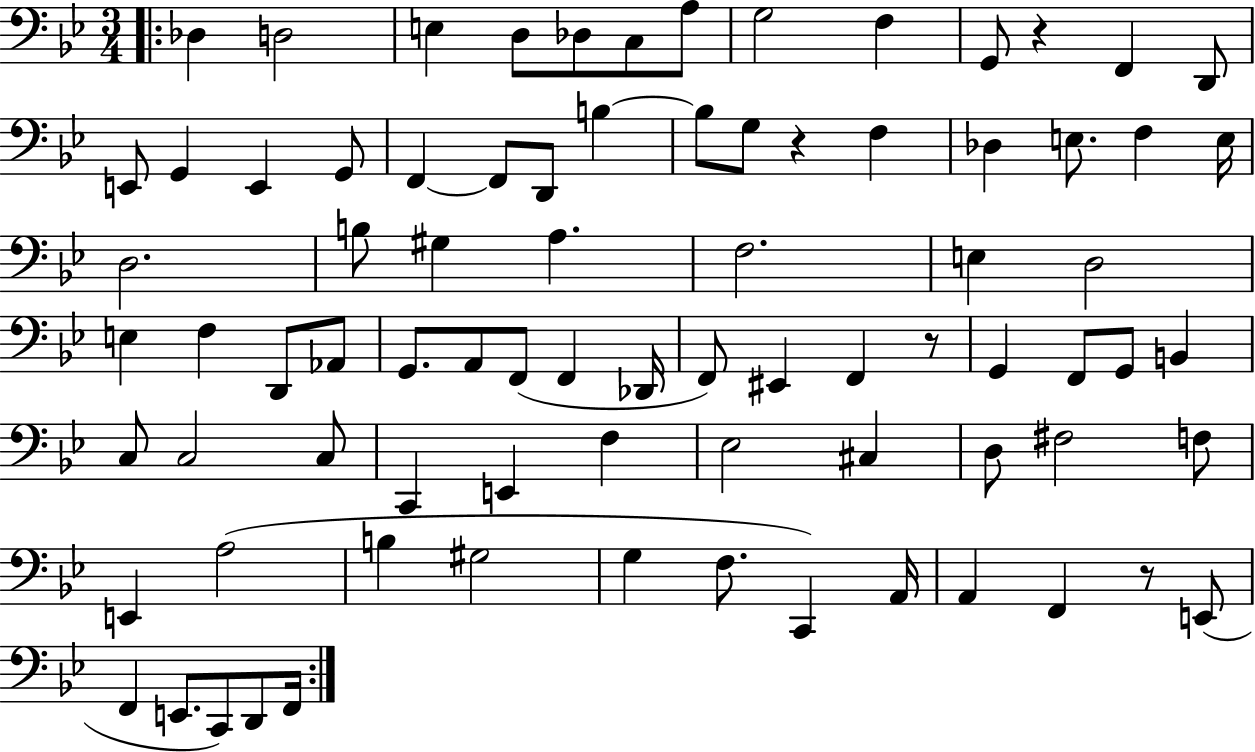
X:1
T:
M:3/4
L:1/8
K:Bb clef=bass
|: _D,2 =D,4 | =E,2 D, _D, C, A, | G,4 F,2 | G,, z2 F,,2 D,, |
=E,, G,,2 =E,,2 G,, | F,,2- F,, D,, =B,2- | =B, G, z2 F,2 | _D,2 =E,3/2 F,2 =E,/2 |
D,6 | =B, ^G,2 A,3 | F,6 | =E,2 D,4 |
=E,2 F,2 D,, _A,, | G,,3/2 A,, (F,, F,,2 _D,,/2 | F,,) ^E,,2 F,,2 z | G,,2 F,, G,, =B,,2 |
C, C,4 C, | C,,2 =E,,2 F,2 | E,4 ^C,2 | D, ^F,4 =F, |
=E,,2 (A,4 | =B,2 ^G,4 | G,2 F,3/2 C,,2) A,,/2 | A,,2 F,,2 z (=E,, |
F,,2 =E,,3/2 C,,) D,, F,,/2 :|